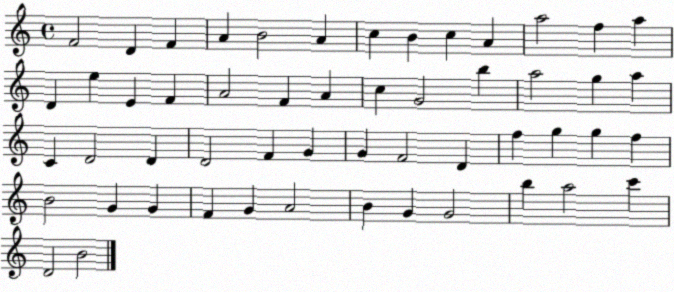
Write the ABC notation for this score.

X:1
T:
M:C
L:1/8
K:C
F4 D2 F2 | A2 B4 A2 | c2 B2 c2 A2 | a4 f2 a2 |
D2 e2 E2 F2 | A4 F2 A2 | c2 G4 b2 | a4 g2 a2 |
C2 D4 D2 | D4 F2 G2 | G2 F4 D2 | f2 g2 g2 f2 |
B4 G2 G2 | F2 G2 A4 | B2 G2 G4 | b2 a4 c'2 |
D4 B4 |]